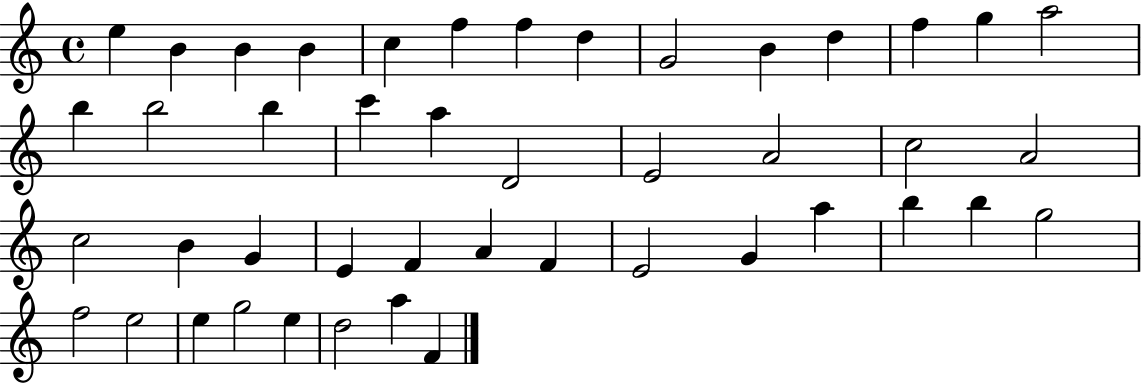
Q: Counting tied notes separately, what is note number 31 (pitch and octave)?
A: F4